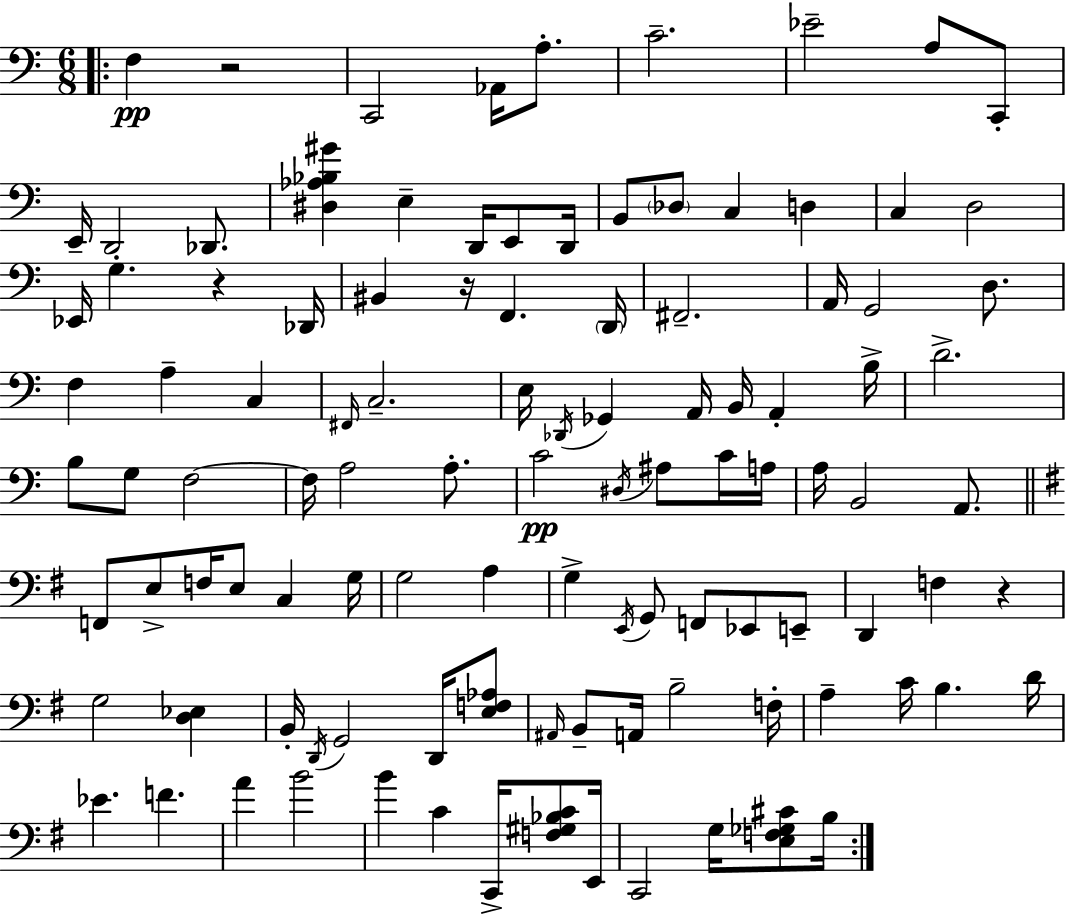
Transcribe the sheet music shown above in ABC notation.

X:1
T:
M:6/8
L:1/8
K:Am clef=bass
|: !pp!F,2 z4 | C,,4 _A,,/2 .=A,3/2 | !tenuto!C6 | !tenuto!_E4 A, .C,, |
!tenuto!E,,/2 D,,4 _D,,3/2 | [^D,_A,_B,^G]2 !tenuto!E,2 =D,,/2 E,, =D,,/2 | B,, _D, C,2 =D,2 | C,2 D,4 |
_E,,/2 .G,3 z2 _D,,/2 | ^B,,2 z/2 F,,3 D,,/2 | !tenuto!^F,,6 | A,,/2 G,,4 D,3/2 |
F,2 !tenuto!A,2 C,2 | {^F,,/2} !tenuto!C,6 | E,/2 {/_D,,/2} _G,,2 A,,/2 B,,/2 .A,,2 !accent!B,/2 | !accent!D6 |
B, G, F,4- | F,/2 A,4 .A,3/2 | !pp!C4 {/^D,/2} ^A, C/2 =A,/2 | A,/2 B,,4 A,,3/2 ||
K:G clef=bass
=F,, !accent!E, =F,/2 E, C,2 G,/2 | G,4 A,2 | !accent!G,2 {/E,,/2} G,, =F,, _E,, !tenuto!=E,, | D,,2 =F,2 z2 |
G,4 [D,_E,]2 | .B,,/2 {/D,,/2} G,,4 D,,/2 [E,=F,_A,] | {^A,,/2} !tenuto!B,, =A,,/2 !tenuto!B,4 .=F,/2 | !tenuto!A,2 C/2 B,3 D/2 |
_E3 =F3 | A2 B4 | B2 C2 !accent!C,,/2 [=F,^G,_B,C] E,,/2 | C,,4 G,/2 [E,=F,_G,^C] B,/2 :|